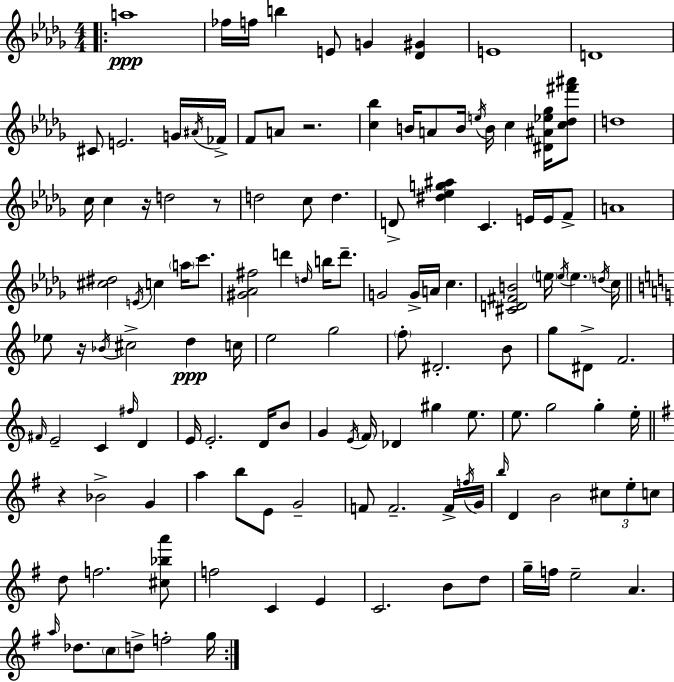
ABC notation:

X:1
T:
M:4/4
L:1/8
K:Bbm
|: !ppp!=a8 | _f/2 =f/2 =b2 =E =G2 [D^G]2 | =E8 | =D8 |
^C =E6 =G/2 {/^A/2} !accent!_F/2 | F =A z6 | [cb]2 =B/2 =A =B/2 {/=e/2} =B/2 c2 [^D^A_eg]/2 [c_d^f'^a'] | =d8 |
c/2 c2 z/2 =d4 z | =d4 c =d3 | !accent!=D [^de=g^a]2 C3 =E/2 =E/2 !accent!F | =A8 |
[^c^d]4 {/=E/2} =c2 =a/2 =c'3/2 | [^GA^f]4 =d'2 {=d/2} =b/2 !tenuto!=d'3/2 | =G4 !accent!=G/2 =A/2 c3 | [^C=D^F=B]4 =e/2 {/=e/2} =e3 {/=d/2} =c/2 ||
K:C
_e z/2 {/_B/2} !accent!^c4 !ppp!d2 =c/2 | e4 g4 | .f .^D6 B | g !accent!^D F6 |
{^F/2} !tenuto!E4 C2 {^f/2} D2 | E/2 .E6 D/2 B | G2 {/E/2} F/2 _D2 ^g2 e3/2 | e3/2 g4 .g2 .e/2 ||
K:Em
z2 !accent!_B4 G2 | a2 b E !tenuto!G4 | =F !tenuto!=F6 !accent!=F/2 {/=f/2} G/2 | {b/2} D2 B4 (3^c .e =c |
d =f6 [^c_ba'] | =f4 C2 E2 | C6 B d | !tenuto!g/2 =f/2 !tenuto!e4 A3 |
{a/2} _d3/2 c !accent!=d .=f4 g/2 :|